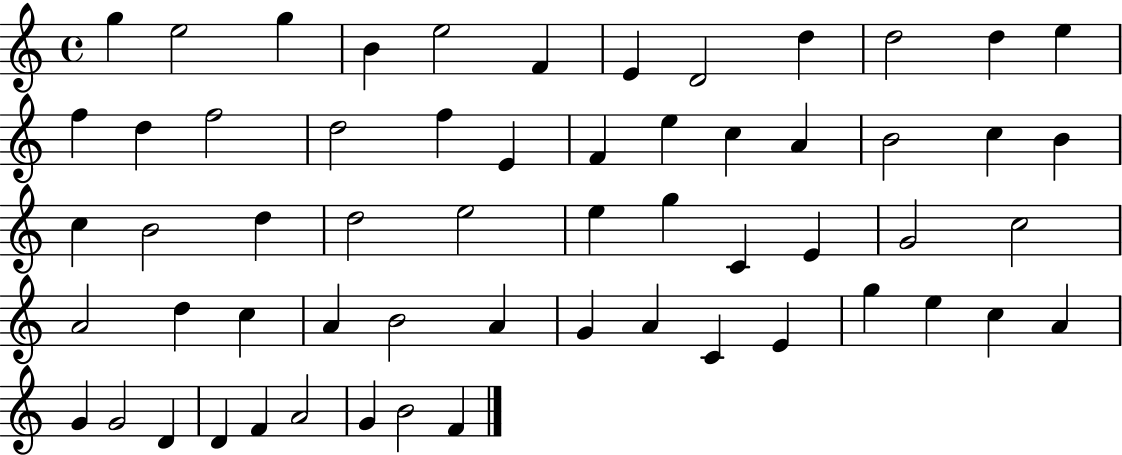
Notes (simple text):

G5/q E5/h G5/q B4/q E5/h F4/q E4/q D4/h D5/q D5/h D5/q E5/q F5/q D5/q F5/h D5/h F5/q E4/q F4/q E5/q C5/q A4/q B4/h C5/q B4/q C5/q B4/h D5/q D5/h E5/h E5/q G5/q C4/q E4/q G4/h C5/h A4/h D5/q C5/q A4/q B4/h A4/q G4/q A4/q C4/q E4/q G5/q E5/q C5/q A4/q G4/q G4/h D4/q D4/q F4/q A4/h G4/q B4/h F4/q